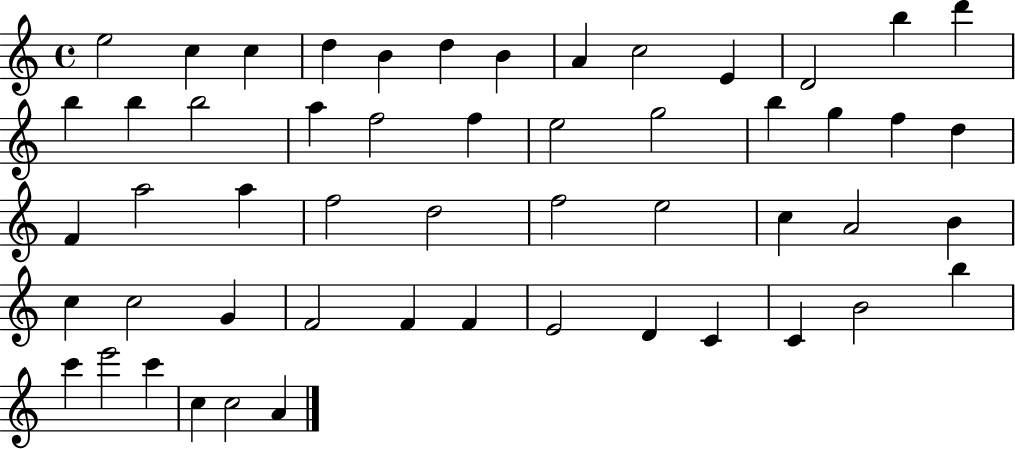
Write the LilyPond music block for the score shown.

{
  \clef treble
  \time 4/4
  \defaultTimeSignature
  \key c \major
  e''2 c''4 c''4 | d''4 b'4 d''4 b'4 | a'4 c''2 e'4 | d'2 b''4 d'''4 | \break b''4 b''4 b''2 | a''4 f''2 f''4 | e''2 g''2 | b''4 g''4 f''4 d''4 | \break f'4 a''2 a''4 | f''2 d''2 | f''2 e''2 | c''4 a'2 b'4 | \break c''4 c''2 g'4 | f'2 f'4 f'4 | e'2 d'4 c'4 | c'4 b'2 b''4 | \break c'''4 e'''2 c'''4 | c''4 c''2 a'4 | \bar "|."
}